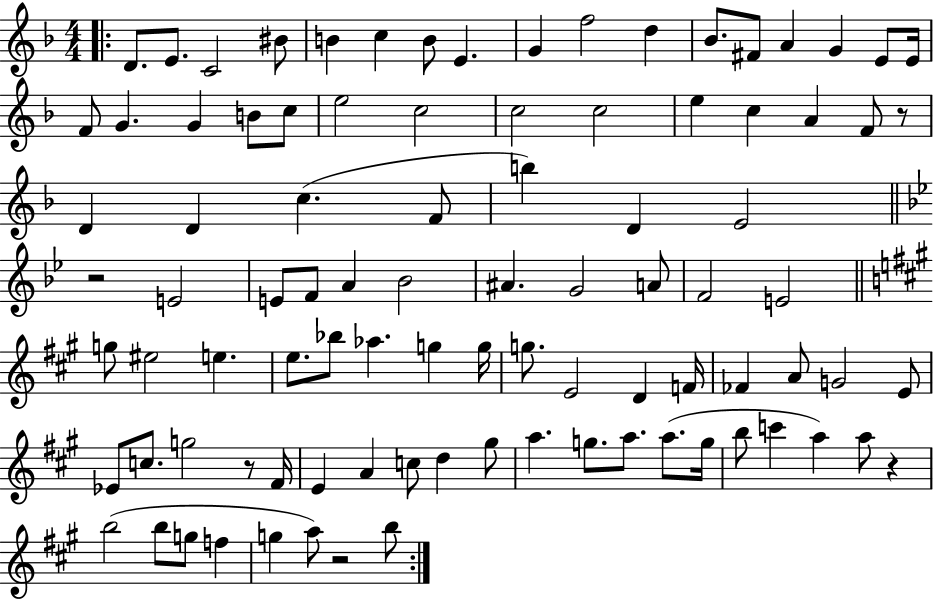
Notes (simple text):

D4/e. E4/e. C4/h B#4/e B4/q C5/q B4/e E4/q. G4/q F5/h D5/q Bb4/e. F#4/e A4/q G4/q E4/e E4/s F4/e G4/q. G4/q B4/e C5/e E5/h C5/h C5/h C5/h E5/q C5/q A4/q F4/e R/e D4/q D4/q C5/q. F4/e B5/q D4/q E4/h R/h E4/h E4/e F4/e A4/q Bb4/h A#4/q. G4/h A4/e F4/h E4/h G5/e E#5/h E5/q. E5/e. Bb5/e Ab5/q. G5/q G5/s G5/e. E4/h D4/q F4/s Fb4/q A4/e G4/h E4/e Eb4/e C5/e. G5/h R/e F#4/s E4/q A4/q C5/e D5/q G#5/e A5/q. G5/e. A5/e. A5/e. G5/s B5/e C6/q A5/q A5/e R/q B5/h B5/e G5/e F5/q G5/q A5/e R/h B5/e